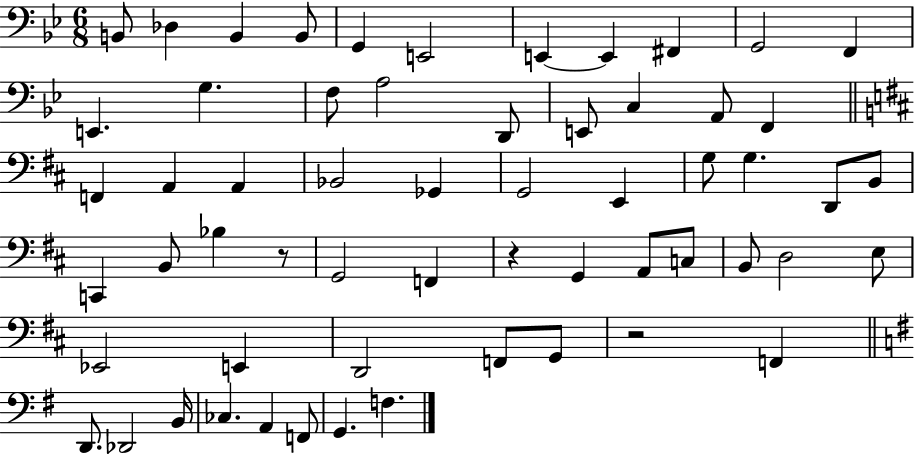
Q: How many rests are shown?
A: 3